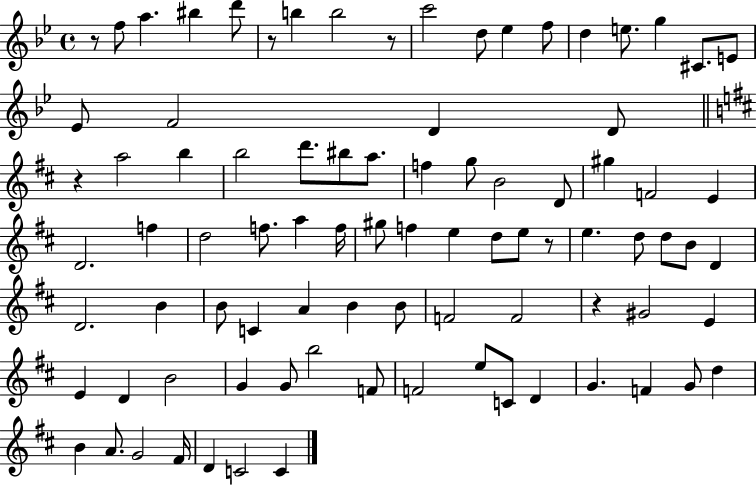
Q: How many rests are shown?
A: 6